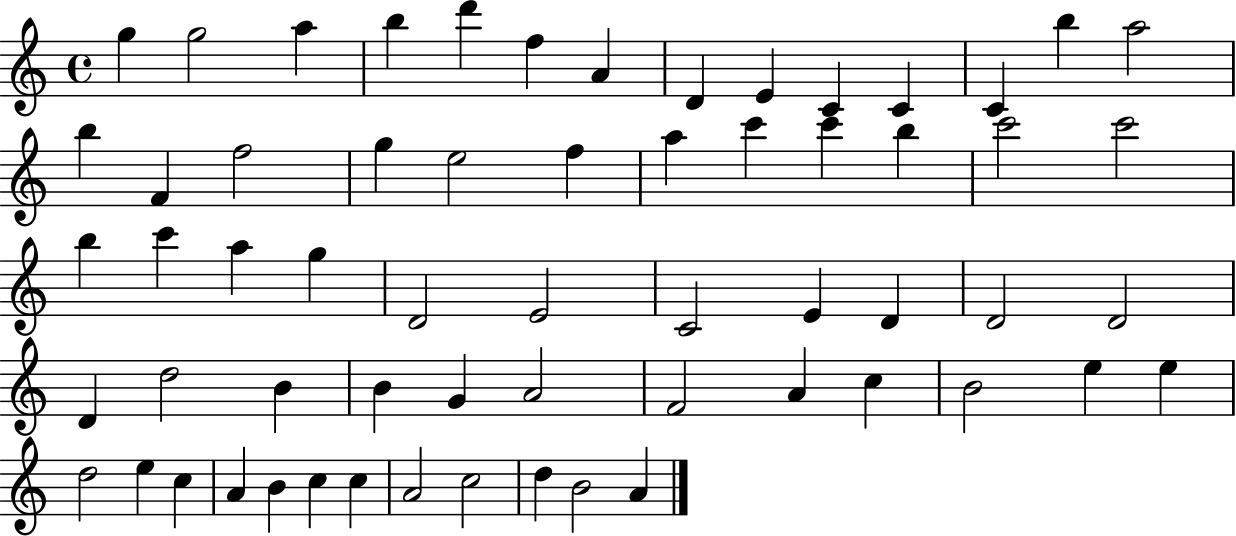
G5/q G5/h A5/q B5/q D6/q F5/q A4/q D4/q E4/q C4/q C4/q C4/q B5/q A5/h B5/q F4/q F5/h G5/q E5/h F5/q A5/q C6/q C6/q B5/q C6/h C6/h B5/q C6/q A5/q G5/q D4/h E4/h C4/h E4/q D4/q D4/h D4/h D4/q D5/h B4/q B4/q G4/q A4/h F4/h A4/q C5/q B4/h E5/q E5/q D5/h E5/q C5/q A4/q B4/q C5/q C5/q A4/h C5/h D5/q B4/h A4/q